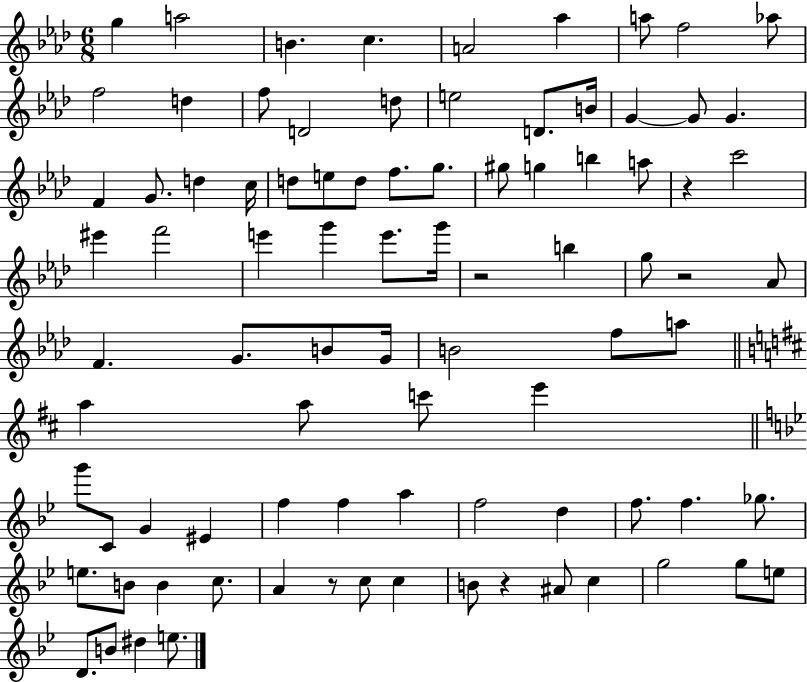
{
  \clef treble
  \numericTimeSignature
  \time 6/8
  \key aes \major
  g''4 a''2 | b'4. c''4. | a'2 aes''4 | a''8 f''2 aes''8 | \break f''2 d''4 | f''8 d'2 d''8 | e''2 d'8. b'16 | g'4~ g'8 g'4. | \break f'4 g'8. d''4 c''16 | d''8 e''8 d''8 f''8. g''8. | gis''8 g''4 b''4 a''8 | r4 c'''2 | \break eis'''4 f'''2 | e'''4 g'''4 e'''8. g'''16 | r2 b''4 | g''8 r2 aes'8 | \break f'4. g'8. b'8 g'16 | b'2 f''8 a''8 | \bar "||" \break \key d \major a''4 a''8 c'''8 e'''4 | \bar "||" \break \key bes \major g'''8 c'8 g'4 eis'4 | f''4 f''4 a''4 | f''2 d''4 | f''8. f''4. ges''8. | \break e''8. b'8 b'4 c''8. | a'4 r8 c''8 c''4 | b'8 r4 ais'8 c''4 | g''2 g''8 e''8 | \break d'8. b'8 dis''4 e''8. | \bar "|."
}